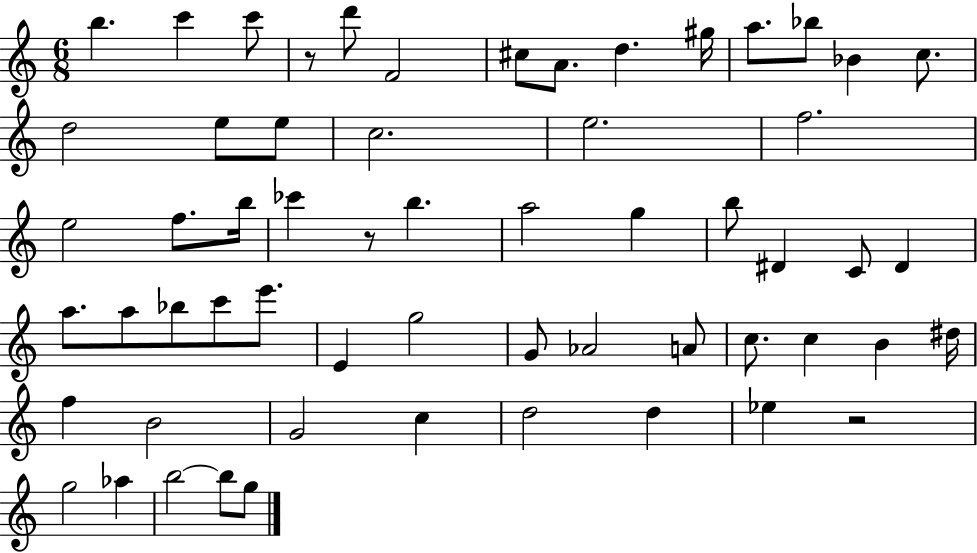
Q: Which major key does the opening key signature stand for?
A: C major